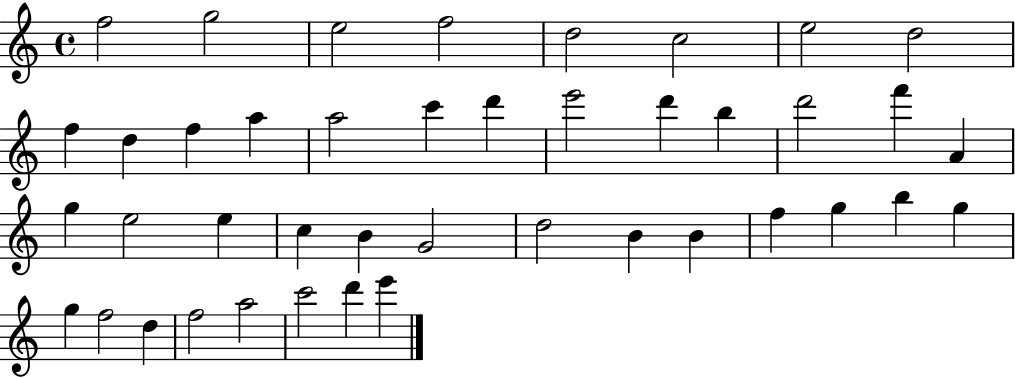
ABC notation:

X:1
T:
M:C
L:1/8
K:C
f4 g4 | e4 f4 | d4 c4 | e4 d4 |
f2 d2 f2 a2 | a4 c'2 d'2 | e'4 d'2 b2 | d'4 f'2 A2 |
g2 e4 e2 | c2 B2 G4 | d4 B2 B2 | f2 g2 b2 g2 |
g2 f4 d2 | f4 a4 | c'4 d'2 e'2 |]